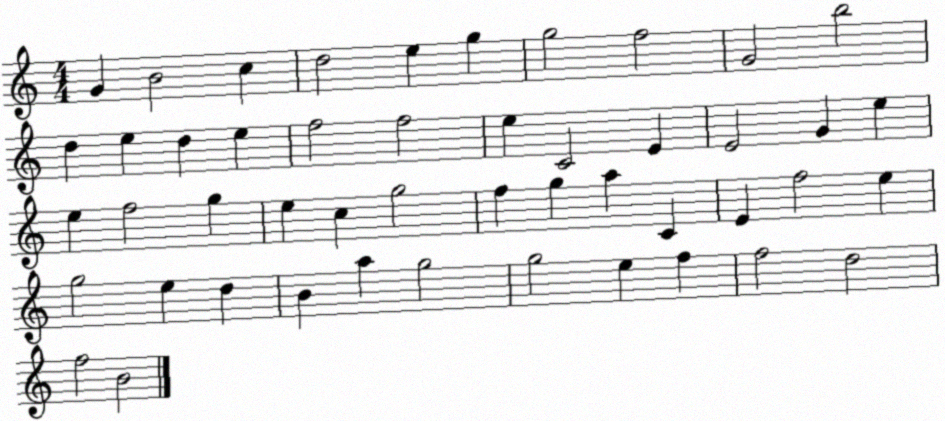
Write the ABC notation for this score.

X:1
T:
M:4/4
L:1/8
K:C
G2 B4 c2 | d4 e2 g2 | g4 f4 | G4 b4 |
d2 e2 d2 e2 | f4 f4 | e2 C4 E2 | E4 G2 e2 |
e2 f4 g2 | e2 c2 g4 | f2 g2 a2 C2 | E2 f4 e2 |
g4 e2 d2 | B2 a2 g4 | g4 e2 f2 | f4 d4 |
f4 B4 |]